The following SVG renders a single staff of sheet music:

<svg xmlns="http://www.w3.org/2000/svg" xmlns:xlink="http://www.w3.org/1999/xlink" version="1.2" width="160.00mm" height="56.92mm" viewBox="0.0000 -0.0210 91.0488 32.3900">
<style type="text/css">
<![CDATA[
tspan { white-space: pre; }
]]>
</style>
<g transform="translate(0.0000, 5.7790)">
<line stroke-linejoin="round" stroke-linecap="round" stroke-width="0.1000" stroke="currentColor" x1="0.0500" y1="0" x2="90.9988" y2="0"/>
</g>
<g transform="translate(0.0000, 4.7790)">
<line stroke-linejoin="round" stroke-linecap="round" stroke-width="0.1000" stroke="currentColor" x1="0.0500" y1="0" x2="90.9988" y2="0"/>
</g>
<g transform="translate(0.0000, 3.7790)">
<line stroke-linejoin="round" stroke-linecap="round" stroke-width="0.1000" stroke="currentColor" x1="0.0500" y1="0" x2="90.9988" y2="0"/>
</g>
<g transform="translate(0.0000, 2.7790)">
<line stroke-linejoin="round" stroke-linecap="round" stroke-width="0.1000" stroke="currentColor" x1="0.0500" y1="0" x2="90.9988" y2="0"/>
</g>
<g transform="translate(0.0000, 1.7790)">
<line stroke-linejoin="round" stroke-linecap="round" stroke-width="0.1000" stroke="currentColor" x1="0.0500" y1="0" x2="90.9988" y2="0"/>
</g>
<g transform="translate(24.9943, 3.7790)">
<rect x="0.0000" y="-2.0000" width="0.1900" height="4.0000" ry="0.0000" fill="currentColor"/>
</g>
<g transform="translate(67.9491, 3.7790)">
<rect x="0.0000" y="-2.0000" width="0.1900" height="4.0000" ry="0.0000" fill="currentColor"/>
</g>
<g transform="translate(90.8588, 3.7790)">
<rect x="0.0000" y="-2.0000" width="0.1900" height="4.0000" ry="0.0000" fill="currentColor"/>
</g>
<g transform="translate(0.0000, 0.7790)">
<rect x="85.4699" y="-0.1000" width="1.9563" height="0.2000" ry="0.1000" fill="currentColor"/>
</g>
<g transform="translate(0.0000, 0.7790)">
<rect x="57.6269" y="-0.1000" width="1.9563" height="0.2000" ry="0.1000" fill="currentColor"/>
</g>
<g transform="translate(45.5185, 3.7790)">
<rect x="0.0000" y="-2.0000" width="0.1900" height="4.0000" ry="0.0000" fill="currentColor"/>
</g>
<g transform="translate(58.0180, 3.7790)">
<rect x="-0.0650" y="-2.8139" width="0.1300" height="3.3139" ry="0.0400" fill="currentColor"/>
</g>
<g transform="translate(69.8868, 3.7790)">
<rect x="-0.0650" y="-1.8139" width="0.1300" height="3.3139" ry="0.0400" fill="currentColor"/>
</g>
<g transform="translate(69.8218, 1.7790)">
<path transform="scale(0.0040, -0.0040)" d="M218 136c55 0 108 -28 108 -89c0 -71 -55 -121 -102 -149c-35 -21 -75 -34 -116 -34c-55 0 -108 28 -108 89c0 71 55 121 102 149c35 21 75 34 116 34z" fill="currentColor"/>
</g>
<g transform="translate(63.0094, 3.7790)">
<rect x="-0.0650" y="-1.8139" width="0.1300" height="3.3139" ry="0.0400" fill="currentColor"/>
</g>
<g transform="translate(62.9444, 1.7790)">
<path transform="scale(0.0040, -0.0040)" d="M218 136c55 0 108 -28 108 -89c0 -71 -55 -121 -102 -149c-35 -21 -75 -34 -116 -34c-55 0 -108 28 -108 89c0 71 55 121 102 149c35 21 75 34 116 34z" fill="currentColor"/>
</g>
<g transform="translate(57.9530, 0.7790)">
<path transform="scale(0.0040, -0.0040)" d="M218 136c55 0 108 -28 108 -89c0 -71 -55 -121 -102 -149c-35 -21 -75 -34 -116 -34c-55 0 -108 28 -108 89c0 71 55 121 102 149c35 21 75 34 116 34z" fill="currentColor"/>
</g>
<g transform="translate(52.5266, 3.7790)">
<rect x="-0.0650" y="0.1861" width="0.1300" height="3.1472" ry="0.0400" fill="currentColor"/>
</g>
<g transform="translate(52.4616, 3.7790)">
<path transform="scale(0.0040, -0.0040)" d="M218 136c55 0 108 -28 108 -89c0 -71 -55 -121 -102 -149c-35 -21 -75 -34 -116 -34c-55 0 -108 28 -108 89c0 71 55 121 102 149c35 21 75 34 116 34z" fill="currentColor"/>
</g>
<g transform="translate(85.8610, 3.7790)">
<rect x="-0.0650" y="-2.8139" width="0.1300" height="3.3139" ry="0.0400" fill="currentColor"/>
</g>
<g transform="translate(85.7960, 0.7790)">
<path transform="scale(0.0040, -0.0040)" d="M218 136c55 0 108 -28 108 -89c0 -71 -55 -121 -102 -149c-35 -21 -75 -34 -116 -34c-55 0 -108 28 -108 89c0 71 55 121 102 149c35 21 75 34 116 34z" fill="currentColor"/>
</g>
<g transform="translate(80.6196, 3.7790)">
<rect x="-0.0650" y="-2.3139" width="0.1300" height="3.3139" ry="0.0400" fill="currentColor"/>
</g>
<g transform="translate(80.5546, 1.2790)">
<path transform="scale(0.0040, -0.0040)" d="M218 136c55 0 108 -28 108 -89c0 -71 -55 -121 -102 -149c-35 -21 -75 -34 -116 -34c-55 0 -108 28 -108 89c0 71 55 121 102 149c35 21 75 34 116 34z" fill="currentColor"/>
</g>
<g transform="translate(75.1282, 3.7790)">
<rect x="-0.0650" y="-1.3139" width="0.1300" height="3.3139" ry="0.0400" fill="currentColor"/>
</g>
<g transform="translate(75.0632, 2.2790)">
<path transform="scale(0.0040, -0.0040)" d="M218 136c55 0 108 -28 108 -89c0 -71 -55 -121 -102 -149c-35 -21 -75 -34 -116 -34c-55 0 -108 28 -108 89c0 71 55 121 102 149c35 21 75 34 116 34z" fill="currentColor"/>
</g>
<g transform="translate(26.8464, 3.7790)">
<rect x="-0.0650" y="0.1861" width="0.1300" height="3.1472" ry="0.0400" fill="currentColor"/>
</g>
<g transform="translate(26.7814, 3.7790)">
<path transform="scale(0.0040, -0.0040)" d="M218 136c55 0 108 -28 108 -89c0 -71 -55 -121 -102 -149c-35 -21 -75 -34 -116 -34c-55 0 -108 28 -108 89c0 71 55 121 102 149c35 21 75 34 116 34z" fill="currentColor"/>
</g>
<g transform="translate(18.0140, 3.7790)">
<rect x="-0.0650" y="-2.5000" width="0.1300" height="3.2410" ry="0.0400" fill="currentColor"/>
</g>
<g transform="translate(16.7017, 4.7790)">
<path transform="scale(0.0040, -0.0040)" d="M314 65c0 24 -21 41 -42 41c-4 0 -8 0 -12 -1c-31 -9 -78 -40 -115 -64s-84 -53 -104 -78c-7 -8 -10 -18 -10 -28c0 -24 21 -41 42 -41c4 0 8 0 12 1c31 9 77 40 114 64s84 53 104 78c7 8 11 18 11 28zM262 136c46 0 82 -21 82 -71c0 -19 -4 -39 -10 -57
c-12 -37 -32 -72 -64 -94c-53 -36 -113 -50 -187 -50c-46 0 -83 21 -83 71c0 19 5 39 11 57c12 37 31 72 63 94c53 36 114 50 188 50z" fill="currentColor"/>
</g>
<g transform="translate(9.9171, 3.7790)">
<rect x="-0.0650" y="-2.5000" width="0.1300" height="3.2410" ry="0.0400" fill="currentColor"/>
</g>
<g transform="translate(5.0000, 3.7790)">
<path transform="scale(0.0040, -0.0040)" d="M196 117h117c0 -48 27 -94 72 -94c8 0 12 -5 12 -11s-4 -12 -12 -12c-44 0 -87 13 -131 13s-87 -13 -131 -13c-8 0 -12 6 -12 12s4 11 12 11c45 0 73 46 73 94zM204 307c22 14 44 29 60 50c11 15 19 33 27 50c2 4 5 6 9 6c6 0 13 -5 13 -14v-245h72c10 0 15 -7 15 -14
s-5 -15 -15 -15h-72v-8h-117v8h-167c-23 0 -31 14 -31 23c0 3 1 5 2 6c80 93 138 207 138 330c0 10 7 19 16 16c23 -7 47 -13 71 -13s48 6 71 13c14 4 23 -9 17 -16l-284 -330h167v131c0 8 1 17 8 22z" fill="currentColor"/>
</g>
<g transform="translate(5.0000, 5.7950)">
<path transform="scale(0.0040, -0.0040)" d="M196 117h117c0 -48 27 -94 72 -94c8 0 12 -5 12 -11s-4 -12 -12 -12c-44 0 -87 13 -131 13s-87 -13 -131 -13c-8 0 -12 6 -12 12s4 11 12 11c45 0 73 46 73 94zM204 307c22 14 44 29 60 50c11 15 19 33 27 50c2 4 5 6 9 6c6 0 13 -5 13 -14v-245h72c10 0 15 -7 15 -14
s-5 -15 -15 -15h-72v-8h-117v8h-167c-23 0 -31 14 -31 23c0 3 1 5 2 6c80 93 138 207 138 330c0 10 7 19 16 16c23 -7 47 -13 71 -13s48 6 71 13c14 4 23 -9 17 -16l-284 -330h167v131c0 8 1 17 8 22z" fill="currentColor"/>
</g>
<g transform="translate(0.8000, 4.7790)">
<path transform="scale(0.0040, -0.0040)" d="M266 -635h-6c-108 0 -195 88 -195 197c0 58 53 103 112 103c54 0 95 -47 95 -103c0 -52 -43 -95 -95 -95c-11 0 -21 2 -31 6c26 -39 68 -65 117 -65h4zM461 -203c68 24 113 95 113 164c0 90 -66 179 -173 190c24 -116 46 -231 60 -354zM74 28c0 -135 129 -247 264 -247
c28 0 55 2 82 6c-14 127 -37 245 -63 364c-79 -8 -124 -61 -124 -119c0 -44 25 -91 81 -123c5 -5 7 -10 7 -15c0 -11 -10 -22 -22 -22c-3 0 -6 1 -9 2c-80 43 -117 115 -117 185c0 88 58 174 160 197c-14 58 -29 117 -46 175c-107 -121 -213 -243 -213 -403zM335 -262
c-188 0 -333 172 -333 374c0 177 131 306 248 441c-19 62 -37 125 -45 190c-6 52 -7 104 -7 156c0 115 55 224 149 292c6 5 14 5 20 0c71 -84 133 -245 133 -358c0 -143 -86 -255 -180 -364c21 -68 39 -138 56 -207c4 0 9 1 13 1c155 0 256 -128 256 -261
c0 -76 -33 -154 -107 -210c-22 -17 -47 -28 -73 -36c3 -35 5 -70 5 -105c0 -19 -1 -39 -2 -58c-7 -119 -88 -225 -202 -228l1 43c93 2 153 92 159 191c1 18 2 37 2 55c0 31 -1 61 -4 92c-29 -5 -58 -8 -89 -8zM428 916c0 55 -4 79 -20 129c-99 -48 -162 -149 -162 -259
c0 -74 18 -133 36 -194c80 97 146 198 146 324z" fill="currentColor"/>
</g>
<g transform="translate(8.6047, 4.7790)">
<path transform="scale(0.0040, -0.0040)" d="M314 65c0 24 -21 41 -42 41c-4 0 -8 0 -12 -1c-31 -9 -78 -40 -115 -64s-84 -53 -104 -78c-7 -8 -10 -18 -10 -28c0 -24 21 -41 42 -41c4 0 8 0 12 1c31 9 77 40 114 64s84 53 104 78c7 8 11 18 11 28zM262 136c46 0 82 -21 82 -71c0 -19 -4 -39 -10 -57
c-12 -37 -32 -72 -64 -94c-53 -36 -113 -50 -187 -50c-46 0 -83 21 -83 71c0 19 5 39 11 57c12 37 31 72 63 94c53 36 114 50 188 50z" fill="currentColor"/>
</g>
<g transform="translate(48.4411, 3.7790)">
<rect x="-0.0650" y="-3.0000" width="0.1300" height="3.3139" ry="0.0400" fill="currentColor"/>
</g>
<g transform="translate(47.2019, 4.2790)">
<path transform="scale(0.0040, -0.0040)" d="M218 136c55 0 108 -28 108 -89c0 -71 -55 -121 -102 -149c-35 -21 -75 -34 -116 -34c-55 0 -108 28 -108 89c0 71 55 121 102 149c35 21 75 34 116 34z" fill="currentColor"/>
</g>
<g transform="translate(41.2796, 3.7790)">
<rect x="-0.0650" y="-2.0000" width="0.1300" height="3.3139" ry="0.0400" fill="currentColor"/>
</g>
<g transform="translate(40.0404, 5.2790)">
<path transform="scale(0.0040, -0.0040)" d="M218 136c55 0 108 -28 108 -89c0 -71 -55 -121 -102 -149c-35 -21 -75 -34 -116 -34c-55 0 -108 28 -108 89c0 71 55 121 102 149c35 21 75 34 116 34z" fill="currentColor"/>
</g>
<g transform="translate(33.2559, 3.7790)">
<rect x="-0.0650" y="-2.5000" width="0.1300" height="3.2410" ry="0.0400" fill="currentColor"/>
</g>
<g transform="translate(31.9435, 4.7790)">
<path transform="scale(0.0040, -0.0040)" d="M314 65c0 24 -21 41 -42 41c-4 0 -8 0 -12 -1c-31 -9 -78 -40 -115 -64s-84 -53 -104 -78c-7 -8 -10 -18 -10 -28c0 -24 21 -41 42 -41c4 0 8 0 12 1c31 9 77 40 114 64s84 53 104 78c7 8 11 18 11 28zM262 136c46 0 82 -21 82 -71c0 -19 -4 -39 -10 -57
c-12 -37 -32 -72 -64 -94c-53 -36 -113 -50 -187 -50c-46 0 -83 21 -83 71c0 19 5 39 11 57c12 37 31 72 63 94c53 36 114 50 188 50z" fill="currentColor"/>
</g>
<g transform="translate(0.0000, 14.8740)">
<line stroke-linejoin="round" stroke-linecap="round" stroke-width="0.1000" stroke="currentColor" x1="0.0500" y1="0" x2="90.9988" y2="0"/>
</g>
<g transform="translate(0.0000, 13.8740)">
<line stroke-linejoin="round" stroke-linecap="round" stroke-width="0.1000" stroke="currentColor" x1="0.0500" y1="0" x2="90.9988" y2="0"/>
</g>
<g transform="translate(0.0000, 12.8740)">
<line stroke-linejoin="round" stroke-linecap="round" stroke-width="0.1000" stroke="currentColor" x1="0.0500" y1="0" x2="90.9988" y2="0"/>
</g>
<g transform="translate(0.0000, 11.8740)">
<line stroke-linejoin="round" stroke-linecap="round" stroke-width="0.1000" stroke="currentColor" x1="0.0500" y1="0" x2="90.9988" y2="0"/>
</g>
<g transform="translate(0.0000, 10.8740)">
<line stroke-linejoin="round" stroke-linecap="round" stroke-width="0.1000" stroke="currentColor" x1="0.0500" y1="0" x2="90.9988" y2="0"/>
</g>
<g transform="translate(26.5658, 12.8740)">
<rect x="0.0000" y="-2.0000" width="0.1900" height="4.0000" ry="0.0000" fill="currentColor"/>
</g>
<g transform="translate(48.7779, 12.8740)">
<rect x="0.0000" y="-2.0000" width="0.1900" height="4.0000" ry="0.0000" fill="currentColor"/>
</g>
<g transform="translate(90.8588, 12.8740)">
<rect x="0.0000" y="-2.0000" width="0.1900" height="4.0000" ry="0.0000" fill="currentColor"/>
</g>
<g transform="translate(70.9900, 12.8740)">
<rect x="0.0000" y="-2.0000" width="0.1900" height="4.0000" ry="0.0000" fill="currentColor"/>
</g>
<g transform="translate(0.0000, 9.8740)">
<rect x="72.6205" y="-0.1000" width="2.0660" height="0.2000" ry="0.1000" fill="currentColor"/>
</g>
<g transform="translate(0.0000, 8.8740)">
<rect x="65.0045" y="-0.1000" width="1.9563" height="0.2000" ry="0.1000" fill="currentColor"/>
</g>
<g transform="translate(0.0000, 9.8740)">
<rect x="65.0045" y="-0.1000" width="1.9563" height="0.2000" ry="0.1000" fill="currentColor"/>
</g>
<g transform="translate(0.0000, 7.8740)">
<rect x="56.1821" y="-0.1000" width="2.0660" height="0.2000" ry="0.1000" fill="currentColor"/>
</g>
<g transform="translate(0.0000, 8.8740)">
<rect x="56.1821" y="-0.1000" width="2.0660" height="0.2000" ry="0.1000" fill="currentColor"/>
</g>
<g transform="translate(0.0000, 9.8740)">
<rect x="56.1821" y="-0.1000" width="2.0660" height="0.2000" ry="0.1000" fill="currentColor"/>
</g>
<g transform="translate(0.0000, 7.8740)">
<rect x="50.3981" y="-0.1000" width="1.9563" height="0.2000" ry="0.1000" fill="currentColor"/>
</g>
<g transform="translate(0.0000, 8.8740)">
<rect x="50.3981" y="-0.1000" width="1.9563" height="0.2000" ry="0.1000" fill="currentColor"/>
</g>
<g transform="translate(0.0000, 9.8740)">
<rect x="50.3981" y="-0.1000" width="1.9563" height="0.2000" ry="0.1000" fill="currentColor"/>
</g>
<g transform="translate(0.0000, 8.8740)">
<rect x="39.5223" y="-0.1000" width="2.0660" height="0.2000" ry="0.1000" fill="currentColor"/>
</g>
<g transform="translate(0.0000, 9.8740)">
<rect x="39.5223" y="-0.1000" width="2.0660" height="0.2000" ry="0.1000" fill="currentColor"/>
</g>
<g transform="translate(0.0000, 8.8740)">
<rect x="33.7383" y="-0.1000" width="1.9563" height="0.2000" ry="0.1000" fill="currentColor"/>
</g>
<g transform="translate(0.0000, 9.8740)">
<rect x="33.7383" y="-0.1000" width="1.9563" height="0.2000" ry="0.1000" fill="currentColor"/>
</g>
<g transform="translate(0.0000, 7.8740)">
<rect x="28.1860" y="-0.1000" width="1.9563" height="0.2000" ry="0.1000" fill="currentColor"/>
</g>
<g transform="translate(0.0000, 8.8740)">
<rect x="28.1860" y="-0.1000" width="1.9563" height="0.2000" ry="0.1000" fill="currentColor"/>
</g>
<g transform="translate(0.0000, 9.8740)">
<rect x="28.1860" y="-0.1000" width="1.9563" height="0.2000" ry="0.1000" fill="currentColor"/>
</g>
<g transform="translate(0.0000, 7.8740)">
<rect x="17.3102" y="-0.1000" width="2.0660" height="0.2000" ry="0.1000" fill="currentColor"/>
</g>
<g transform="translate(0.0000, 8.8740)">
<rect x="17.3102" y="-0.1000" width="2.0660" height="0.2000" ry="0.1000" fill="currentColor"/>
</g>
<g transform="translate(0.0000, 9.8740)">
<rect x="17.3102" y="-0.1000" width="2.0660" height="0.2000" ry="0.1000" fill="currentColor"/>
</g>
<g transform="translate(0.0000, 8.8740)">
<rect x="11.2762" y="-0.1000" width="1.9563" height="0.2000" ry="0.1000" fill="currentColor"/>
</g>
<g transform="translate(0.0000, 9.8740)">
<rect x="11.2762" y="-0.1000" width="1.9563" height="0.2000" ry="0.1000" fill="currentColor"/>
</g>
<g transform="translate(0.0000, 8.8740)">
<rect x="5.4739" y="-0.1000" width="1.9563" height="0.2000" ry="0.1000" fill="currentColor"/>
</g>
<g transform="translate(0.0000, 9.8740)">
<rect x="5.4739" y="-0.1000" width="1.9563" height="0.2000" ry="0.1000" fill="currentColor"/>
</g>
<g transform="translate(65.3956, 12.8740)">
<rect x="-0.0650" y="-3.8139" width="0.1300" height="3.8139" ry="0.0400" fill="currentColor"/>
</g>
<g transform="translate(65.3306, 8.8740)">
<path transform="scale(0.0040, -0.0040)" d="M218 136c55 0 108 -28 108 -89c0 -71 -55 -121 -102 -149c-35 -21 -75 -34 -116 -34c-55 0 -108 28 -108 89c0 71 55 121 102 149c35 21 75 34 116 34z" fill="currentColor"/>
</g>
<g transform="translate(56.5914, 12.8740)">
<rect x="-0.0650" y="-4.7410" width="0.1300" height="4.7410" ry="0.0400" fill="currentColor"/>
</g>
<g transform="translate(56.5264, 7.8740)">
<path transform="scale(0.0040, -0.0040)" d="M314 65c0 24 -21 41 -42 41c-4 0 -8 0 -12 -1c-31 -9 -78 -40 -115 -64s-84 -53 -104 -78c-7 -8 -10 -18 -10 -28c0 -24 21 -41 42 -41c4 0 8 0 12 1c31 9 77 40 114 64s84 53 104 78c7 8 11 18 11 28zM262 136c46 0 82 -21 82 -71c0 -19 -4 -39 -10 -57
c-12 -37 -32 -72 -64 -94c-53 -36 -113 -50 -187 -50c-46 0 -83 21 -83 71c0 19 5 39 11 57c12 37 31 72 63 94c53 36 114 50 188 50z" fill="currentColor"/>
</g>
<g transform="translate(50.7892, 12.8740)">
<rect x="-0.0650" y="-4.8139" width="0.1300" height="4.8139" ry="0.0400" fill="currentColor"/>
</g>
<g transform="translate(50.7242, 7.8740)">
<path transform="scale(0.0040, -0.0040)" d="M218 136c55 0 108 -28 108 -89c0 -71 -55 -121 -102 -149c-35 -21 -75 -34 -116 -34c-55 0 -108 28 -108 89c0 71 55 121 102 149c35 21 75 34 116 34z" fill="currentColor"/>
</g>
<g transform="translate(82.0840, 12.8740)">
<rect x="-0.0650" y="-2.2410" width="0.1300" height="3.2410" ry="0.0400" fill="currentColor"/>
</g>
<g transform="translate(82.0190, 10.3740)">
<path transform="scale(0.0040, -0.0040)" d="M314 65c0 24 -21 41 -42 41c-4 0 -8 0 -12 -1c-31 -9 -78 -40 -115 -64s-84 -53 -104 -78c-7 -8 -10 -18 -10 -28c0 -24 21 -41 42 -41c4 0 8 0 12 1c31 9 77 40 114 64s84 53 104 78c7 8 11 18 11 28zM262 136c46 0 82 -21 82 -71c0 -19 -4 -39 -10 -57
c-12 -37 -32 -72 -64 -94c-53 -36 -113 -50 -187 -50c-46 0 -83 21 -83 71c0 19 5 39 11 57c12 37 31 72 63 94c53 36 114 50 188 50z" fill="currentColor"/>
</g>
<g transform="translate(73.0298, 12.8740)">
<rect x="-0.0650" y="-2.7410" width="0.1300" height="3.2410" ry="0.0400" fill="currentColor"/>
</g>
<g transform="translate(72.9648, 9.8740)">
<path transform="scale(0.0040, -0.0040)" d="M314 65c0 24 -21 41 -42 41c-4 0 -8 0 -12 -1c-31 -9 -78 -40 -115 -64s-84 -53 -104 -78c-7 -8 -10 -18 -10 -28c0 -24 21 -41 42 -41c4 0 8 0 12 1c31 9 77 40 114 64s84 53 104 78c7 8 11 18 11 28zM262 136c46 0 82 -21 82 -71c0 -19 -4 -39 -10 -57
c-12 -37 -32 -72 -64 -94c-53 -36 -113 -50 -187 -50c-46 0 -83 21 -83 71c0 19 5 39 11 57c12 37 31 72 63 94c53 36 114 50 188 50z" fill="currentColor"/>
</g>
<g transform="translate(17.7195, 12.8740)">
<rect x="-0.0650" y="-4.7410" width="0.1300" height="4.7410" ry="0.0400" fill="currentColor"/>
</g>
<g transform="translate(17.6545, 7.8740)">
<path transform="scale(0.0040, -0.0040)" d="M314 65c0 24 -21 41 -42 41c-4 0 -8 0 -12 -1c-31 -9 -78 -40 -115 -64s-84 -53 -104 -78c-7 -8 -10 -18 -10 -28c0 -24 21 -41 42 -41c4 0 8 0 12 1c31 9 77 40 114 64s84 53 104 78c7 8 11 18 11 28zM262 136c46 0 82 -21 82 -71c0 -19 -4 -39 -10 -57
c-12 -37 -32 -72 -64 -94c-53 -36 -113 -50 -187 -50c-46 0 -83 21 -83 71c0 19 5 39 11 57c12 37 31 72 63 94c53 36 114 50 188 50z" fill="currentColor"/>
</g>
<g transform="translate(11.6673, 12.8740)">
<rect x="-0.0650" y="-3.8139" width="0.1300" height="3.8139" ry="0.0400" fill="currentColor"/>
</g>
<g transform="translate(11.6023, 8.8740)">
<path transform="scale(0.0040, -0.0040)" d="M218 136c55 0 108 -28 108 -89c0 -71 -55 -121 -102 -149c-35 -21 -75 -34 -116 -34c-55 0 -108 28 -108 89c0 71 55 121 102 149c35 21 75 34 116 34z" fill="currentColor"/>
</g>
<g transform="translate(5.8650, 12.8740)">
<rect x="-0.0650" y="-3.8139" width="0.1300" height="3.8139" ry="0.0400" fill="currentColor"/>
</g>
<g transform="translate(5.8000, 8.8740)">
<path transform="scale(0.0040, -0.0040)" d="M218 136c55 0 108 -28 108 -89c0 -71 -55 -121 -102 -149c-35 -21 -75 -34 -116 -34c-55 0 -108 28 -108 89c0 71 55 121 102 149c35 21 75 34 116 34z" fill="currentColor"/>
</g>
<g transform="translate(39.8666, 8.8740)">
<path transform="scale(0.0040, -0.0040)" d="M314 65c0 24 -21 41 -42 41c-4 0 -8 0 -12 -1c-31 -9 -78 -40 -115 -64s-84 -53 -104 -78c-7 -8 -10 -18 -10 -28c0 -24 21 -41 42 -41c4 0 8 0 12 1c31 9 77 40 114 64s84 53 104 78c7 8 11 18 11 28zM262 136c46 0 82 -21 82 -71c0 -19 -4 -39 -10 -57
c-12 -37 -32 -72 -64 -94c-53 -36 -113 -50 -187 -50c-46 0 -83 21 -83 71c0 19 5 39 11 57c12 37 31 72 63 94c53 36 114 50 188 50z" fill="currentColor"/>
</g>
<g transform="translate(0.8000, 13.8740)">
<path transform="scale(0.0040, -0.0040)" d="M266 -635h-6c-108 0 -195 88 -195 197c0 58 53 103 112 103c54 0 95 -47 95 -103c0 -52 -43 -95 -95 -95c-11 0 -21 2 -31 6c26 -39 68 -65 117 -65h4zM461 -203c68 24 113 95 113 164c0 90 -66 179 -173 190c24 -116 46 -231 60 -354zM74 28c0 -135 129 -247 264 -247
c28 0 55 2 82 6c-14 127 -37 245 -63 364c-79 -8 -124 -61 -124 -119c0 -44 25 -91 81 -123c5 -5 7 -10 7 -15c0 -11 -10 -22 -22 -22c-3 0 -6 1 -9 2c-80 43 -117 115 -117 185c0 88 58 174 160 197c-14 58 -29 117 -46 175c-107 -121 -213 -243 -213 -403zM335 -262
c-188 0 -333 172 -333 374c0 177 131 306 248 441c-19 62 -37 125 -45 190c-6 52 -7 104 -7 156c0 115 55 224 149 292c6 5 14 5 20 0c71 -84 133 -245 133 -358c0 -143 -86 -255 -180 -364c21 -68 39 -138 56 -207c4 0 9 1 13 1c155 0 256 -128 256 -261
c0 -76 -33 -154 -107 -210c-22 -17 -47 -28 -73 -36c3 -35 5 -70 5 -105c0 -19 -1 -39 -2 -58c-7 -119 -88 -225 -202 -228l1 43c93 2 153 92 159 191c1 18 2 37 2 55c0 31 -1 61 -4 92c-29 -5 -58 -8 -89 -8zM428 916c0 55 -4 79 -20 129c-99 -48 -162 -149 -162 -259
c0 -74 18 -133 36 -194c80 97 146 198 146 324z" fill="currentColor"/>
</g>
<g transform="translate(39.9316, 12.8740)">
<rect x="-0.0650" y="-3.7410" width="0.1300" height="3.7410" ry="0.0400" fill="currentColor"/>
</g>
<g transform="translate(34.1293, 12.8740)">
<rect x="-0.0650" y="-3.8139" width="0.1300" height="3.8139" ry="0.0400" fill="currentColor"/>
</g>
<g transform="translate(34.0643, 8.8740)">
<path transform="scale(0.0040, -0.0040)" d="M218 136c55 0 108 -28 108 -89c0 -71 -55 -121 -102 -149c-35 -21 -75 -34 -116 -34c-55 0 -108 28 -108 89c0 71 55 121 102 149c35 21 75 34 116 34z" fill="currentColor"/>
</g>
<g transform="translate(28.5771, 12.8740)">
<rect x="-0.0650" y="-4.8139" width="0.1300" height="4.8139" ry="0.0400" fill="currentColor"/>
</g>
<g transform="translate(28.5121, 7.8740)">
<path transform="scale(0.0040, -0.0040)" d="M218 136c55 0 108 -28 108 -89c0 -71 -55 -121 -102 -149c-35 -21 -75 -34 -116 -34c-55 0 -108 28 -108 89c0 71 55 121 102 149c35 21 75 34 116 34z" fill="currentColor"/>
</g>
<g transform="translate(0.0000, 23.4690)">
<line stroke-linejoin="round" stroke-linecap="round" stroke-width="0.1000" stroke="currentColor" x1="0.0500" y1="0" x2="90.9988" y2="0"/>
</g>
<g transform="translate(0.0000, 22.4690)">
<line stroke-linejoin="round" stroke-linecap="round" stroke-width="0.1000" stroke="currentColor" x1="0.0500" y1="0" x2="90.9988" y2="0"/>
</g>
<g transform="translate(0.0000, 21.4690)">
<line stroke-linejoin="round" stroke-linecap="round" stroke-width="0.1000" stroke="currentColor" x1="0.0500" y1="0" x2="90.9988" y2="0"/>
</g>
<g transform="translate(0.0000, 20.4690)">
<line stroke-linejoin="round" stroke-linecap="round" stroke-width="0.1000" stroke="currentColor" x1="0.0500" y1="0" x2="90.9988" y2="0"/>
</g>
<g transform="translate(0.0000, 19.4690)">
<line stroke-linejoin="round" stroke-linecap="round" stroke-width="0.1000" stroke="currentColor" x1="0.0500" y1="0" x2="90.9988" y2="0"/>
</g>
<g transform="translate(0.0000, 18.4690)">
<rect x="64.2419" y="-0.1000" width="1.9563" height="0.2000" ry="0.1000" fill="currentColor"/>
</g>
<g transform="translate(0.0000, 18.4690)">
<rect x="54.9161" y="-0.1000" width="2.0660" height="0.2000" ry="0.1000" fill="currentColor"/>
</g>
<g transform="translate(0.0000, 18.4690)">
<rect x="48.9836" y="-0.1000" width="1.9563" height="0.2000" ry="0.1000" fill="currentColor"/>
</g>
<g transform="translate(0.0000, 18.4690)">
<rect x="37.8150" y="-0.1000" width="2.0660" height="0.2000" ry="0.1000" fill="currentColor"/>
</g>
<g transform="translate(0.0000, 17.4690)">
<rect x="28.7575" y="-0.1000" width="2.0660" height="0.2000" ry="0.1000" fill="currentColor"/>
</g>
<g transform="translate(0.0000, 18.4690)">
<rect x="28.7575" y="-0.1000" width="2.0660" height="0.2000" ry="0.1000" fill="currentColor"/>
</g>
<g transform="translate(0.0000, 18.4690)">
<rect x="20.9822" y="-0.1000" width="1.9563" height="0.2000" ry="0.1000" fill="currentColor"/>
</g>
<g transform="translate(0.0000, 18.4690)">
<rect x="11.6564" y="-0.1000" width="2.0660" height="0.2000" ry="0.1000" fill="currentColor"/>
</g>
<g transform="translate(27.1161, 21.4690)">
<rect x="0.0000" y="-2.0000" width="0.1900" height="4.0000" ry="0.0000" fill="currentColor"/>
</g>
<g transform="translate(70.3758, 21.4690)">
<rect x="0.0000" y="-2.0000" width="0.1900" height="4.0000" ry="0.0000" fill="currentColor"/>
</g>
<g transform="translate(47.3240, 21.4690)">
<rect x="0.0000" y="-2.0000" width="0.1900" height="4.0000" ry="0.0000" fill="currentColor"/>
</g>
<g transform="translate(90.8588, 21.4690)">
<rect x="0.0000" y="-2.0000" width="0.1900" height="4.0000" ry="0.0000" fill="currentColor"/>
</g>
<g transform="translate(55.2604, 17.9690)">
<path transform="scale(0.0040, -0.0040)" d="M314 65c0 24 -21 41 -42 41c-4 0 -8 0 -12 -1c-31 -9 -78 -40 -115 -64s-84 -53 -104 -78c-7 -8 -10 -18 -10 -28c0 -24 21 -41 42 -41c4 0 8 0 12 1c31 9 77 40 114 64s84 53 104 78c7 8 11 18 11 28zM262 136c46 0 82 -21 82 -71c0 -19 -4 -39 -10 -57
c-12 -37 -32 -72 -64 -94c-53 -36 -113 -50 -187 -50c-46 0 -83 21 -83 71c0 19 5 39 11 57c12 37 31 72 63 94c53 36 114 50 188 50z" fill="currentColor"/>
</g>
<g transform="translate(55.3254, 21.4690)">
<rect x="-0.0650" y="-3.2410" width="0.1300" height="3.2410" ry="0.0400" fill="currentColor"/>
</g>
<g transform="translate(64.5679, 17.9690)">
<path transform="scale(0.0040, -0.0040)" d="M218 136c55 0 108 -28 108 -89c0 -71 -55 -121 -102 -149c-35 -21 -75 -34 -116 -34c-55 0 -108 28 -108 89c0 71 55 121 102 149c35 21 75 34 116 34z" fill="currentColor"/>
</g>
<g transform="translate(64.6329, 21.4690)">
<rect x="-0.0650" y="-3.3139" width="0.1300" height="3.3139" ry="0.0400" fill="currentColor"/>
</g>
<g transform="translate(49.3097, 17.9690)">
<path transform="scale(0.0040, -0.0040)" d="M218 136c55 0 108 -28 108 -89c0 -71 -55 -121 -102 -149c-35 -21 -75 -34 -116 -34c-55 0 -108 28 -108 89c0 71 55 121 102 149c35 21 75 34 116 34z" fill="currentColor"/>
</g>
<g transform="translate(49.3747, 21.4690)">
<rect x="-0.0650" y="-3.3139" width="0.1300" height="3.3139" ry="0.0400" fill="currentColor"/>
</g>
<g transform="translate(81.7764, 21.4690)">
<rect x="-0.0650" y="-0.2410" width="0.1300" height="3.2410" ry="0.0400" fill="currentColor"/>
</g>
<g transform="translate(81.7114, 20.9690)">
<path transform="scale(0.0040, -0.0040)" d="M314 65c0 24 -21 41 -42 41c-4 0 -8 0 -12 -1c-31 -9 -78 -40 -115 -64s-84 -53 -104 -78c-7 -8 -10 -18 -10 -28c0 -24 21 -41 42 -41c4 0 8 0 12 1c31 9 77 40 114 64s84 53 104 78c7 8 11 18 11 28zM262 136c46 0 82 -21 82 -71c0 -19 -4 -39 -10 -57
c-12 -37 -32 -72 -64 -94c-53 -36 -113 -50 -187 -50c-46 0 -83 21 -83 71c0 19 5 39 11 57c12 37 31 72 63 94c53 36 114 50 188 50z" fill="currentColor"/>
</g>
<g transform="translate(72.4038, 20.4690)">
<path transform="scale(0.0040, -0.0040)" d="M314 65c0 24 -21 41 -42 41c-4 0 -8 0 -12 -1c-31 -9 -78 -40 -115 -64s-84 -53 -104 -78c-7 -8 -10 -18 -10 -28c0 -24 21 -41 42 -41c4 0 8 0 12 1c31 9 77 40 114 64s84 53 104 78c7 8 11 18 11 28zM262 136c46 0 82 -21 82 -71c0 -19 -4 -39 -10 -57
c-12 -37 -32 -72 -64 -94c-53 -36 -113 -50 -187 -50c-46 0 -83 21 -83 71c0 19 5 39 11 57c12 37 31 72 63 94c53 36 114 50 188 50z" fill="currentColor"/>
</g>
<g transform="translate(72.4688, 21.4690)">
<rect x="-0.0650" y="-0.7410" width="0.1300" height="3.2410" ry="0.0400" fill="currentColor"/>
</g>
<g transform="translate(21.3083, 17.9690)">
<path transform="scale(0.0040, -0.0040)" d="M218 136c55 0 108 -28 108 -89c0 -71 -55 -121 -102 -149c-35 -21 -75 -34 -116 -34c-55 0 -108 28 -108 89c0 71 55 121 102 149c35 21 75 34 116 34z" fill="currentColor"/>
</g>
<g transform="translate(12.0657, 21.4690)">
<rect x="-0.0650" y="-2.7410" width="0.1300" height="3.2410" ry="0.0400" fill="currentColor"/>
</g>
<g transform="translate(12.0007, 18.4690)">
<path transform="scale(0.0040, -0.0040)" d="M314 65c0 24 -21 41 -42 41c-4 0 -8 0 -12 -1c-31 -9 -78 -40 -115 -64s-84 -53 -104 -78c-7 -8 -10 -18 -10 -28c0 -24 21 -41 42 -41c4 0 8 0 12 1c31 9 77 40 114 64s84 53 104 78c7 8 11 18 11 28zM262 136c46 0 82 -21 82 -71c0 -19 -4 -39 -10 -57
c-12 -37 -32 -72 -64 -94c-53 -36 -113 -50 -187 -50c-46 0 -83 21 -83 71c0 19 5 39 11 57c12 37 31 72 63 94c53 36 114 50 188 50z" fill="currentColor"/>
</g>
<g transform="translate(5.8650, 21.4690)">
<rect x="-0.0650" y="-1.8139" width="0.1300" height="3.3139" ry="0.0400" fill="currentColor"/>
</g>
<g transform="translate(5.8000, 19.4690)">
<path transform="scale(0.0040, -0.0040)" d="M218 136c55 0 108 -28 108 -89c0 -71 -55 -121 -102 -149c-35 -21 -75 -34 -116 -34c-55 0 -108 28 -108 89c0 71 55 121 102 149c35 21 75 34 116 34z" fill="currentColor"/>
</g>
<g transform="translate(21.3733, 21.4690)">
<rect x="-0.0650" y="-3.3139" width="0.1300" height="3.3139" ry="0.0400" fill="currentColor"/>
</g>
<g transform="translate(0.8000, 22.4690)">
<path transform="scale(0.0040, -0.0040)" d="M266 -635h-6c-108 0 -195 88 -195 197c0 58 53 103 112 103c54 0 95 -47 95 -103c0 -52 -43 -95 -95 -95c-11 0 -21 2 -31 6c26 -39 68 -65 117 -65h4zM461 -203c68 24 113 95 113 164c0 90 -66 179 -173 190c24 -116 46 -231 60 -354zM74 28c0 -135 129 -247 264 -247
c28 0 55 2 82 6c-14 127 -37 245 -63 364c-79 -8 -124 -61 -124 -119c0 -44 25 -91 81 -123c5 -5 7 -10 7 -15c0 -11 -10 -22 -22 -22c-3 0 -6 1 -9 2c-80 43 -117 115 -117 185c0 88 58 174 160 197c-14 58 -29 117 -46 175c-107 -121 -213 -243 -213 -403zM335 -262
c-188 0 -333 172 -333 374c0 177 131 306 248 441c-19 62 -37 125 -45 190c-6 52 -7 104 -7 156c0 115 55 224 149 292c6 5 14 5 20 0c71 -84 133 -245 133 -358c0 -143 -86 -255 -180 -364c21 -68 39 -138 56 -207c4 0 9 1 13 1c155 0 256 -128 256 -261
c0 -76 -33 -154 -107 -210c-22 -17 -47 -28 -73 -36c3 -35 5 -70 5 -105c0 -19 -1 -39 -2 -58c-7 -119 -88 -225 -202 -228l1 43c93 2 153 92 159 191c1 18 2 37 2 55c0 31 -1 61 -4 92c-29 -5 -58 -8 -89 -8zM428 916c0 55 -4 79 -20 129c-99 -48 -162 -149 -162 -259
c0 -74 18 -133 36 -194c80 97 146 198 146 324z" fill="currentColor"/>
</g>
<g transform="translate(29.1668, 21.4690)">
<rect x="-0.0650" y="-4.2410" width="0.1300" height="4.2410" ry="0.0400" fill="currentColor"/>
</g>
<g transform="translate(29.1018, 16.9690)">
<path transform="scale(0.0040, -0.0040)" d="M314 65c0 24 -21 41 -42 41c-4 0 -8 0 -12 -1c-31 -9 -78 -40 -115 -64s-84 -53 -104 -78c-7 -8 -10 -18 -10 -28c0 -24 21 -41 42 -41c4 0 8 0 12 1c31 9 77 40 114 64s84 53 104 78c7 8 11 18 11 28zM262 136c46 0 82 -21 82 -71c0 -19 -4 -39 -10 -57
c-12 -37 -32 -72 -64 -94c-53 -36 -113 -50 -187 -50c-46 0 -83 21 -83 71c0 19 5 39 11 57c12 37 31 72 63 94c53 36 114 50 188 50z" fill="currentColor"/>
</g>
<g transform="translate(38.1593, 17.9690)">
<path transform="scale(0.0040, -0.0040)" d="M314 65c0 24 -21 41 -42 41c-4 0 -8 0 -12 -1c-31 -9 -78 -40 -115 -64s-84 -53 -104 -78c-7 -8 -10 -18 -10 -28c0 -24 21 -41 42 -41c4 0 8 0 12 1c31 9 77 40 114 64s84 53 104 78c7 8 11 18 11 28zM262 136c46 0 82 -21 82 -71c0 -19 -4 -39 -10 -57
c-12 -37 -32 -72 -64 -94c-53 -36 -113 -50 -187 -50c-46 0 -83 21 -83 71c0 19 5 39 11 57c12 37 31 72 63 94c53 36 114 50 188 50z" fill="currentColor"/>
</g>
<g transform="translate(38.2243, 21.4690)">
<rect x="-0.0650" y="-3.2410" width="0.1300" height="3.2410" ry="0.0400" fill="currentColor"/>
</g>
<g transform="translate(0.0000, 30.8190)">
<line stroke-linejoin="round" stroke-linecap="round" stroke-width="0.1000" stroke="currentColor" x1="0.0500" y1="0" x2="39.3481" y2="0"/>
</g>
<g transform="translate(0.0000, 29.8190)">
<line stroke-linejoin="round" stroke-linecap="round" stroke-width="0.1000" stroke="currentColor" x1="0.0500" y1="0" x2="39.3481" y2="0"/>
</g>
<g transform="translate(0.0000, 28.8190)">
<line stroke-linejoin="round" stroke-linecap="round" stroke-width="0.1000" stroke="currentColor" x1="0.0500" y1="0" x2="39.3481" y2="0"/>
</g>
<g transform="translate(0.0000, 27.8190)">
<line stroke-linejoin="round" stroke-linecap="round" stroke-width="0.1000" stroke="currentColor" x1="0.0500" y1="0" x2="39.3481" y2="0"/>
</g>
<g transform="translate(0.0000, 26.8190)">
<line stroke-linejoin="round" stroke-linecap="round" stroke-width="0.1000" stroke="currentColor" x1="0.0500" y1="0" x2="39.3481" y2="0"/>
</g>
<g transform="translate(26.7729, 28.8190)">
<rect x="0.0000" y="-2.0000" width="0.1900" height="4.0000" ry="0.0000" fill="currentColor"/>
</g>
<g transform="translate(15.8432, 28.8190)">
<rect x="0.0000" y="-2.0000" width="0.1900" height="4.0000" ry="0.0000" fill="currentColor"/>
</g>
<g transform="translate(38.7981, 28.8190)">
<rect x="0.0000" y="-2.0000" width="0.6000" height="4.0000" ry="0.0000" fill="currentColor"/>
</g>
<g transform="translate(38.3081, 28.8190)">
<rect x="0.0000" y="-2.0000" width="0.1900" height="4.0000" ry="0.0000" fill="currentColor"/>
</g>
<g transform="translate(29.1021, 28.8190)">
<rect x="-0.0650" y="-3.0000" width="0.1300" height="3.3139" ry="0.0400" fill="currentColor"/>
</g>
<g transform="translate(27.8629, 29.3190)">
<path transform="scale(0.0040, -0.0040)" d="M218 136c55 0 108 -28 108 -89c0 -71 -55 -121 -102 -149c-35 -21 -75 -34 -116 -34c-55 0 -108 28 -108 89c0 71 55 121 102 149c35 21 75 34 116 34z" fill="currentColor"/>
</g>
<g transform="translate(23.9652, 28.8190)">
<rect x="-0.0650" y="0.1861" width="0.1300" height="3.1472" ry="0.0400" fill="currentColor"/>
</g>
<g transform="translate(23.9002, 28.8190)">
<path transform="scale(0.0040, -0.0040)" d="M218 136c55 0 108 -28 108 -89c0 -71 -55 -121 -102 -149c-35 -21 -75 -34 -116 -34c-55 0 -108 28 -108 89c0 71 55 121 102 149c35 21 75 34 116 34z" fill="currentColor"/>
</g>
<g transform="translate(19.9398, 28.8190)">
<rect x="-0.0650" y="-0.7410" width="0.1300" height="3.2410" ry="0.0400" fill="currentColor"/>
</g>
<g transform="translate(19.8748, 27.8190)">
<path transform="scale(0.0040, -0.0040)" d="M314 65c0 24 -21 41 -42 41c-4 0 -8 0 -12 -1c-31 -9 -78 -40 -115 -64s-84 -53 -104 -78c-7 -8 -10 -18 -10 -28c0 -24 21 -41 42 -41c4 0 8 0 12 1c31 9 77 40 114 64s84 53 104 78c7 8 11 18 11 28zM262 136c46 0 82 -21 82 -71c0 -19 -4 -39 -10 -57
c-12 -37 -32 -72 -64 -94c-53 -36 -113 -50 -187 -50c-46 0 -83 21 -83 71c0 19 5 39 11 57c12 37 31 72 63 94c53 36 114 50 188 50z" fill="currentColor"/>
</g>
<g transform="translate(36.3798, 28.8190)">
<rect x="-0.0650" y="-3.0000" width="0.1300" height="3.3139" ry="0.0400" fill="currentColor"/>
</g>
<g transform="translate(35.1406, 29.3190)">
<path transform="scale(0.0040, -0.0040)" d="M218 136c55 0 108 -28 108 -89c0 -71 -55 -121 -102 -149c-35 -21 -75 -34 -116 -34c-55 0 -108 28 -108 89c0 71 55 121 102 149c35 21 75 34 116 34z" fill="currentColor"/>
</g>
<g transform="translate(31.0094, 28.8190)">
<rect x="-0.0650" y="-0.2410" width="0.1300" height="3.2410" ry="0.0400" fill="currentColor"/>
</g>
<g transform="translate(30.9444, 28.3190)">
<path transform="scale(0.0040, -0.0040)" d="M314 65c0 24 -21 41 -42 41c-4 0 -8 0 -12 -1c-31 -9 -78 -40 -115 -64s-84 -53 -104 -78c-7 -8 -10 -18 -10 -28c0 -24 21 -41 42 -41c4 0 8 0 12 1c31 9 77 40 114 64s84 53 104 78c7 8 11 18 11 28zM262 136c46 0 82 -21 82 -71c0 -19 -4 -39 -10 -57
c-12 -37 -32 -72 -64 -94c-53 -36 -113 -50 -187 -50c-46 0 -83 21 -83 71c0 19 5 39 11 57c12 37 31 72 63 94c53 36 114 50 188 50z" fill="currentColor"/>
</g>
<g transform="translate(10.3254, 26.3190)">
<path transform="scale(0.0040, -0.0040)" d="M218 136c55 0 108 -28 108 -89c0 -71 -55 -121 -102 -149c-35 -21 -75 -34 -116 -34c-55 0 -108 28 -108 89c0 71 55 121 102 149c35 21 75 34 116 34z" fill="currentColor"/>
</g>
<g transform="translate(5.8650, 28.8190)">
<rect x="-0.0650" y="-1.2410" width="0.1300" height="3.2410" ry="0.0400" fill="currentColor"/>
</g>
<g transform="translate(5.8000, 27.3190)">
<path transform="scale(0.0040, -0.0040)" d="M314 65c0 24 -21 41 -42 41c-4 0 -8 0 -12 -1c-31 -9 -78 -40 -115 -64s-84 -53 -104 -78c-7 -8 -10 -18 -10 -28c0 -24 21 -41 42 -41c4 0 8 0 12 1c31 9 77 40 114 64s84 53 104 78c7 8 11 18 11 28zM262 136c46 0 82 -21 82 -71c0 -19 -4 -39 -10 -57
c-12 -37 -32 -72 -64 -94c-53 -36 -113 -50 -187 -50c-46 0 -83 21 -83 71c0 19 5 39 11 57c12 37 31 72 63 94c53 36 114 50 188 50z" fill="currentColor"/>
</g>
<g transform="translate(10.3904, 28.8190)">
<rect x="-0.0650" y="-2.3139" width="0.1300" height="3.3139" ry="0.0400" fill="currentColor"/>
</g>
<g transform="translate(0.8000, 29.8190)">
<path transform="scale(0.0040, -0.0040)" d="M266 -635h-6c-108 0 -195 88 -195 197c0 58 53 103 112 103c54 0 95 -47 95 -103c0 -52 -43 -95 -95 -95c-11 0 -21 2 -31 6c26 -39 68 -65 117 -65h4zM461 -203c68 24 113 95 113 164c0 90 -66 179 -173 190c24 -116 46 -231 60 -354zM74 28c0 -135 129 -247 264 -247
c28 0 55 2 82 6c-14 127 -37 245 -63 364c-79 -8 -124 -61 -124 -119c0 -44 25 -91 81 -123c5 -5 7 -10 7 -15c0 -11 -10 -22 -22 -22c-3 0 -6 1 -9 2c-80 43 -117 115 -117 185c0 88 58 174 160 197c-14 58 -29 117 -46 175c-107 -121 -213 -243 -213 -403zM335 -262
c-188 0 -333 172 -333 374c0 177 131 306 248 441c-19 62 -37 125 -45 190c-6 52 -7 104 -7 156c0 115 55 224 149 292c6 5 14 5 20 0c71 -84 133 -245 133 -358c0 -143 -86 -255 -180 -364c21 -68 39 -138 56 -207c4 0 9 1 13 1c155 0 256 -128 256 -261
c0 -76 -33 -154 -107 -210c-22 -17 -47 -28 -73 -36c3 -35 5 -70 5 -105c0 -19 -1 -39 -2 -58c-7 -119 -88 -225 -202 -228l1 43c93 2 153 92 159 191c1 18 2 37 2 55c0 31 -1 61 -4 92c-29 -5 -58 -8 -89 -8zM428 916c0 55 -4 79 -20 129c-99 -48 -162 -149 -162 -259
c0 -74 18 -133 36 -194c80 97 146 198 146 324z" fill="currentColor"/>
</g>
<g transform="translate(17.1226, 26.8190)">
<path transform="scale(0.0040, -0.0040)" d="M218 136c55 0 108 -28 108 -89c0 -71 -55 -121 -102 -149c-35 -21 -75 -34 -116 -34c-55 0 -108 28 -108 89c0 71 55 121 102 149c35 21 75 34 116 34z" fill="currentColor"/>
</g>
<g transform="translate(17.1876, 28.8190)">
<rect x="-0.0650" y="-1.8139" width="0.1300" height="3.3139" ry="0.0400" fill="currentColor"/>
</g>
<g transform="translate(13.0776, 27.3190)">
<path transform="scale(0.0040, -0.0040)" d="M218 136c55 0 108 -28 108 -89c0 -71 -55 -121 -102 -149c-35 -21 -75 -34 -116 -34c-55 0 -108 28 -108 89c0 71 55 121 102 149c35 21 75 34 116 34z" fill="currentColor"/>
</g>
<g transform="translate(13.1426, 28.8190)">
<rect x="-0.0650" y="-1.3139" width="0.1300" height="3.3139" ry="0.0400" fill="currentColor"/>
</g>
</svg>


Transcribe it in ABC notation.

X:1
T:
M:4/4
L:1/8
K:C
G4 G4 | B2 G4 F2 | A2 B2 a2 f2 | f2 e2 g2 a2 |
c'2 c'2 e'4 | e'2 c'2 c'4 | e'2 e'4 c'2 | a4 g4 |
f2 a4 b2 | d'4 b4 | b2 b4 b2 | d4 c4 |
e4 g2 e2 | f2 d4 B2 | A2 c4 A2 |]